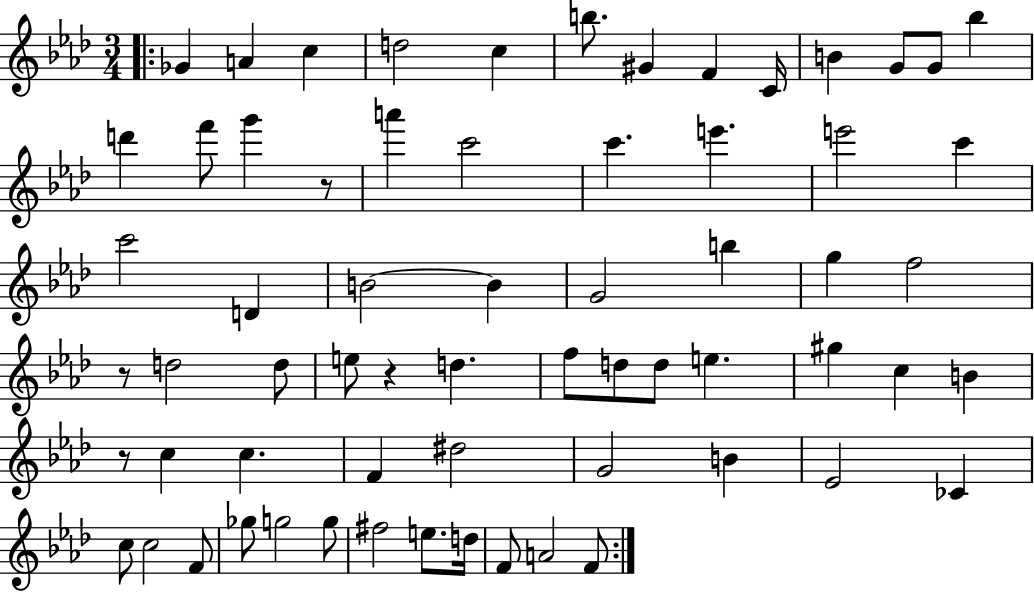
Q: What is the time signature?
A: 3/4